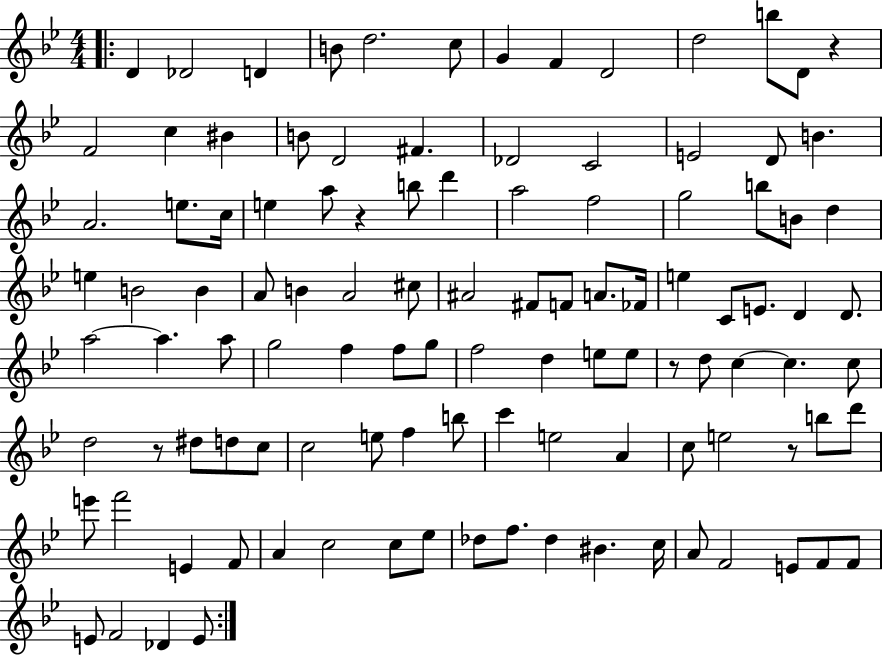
{
  \clef treble
  \numericTimeSignature
  \time 4/4
  \key bes \major
  \repeat volta 2 { \bar ".|:" d'4 des'2 d'4 | b'8 d''2. c''8 | g'4 f'4 d'2 | d''2 b''8 d'8 r4 | \break f'2 c''4 bis'4 | b'8 d'2 fis'4. | des'2 c'2 | e'2 d'8 b'4. | \break a'2. e''8. c''16 | e''4 a''8 r4 b''8 d'''4 | a''2 f''2 | g''2 b''8 b'8 d''4 | \break e''4 b'2 b'4 | a'8 b'4 a'2 cis''8 | ais'2 fis'8 f'8 a'8. fes'16 | e''4 c'8 e'8. d'4 d'8. | \break a''2~ a''4. a''8 | g''2 f''4 f''8 g''8 | f''2 d''4 e''8 e''8 | r8 d''8 c''4~ c''4. c''8 | \break d''2 r8 dis''8 d''8 c''8 | c''2 e''8 f''4 b''8 | c'''4 e''2 a'4 | c''8 e''2 r8 b''8 d'''8 | \break e'''8 f'''2 e'4 f'8 | a'4 c''2 c''8 ees''8 | des''8 f''8. des''4 bis'4. c''16 | a'8 f'2 e'8 f'8 f'8 | \break e'8 f'2 des'4 e'8 | }
}